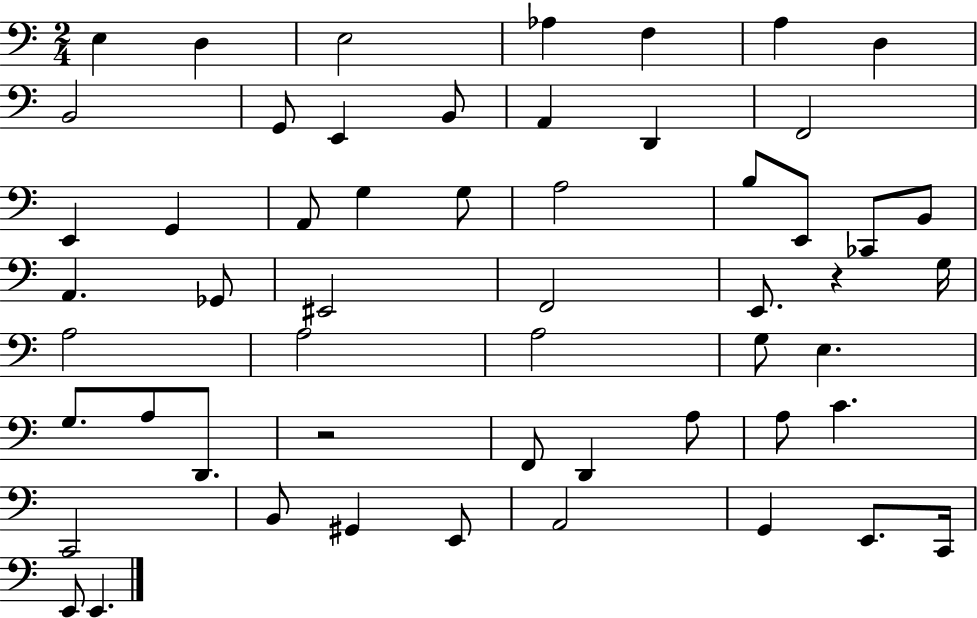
E3/q D3/q E3/h Ab3/q F3/q A3/q D3/q B2/h G2/e E2/q B2/e A2/q D2/q F2/h E2/q G2/q A2/e G3/q G3/e A3/h B3/e E2/e Cb2/e B2/e A2/q. Gb2/e E#2/h F2/h E2/e. R/q G3/s A3/h A3/h A3/h G3/e E3/q. G3/e. A3/e D2/e. R/h F2/e D2/q A3/e A3/e C4/q. C2/h B2/e G#2/q E2/e A2/h G2/q E2/e. C2/s E2/e E2/q.